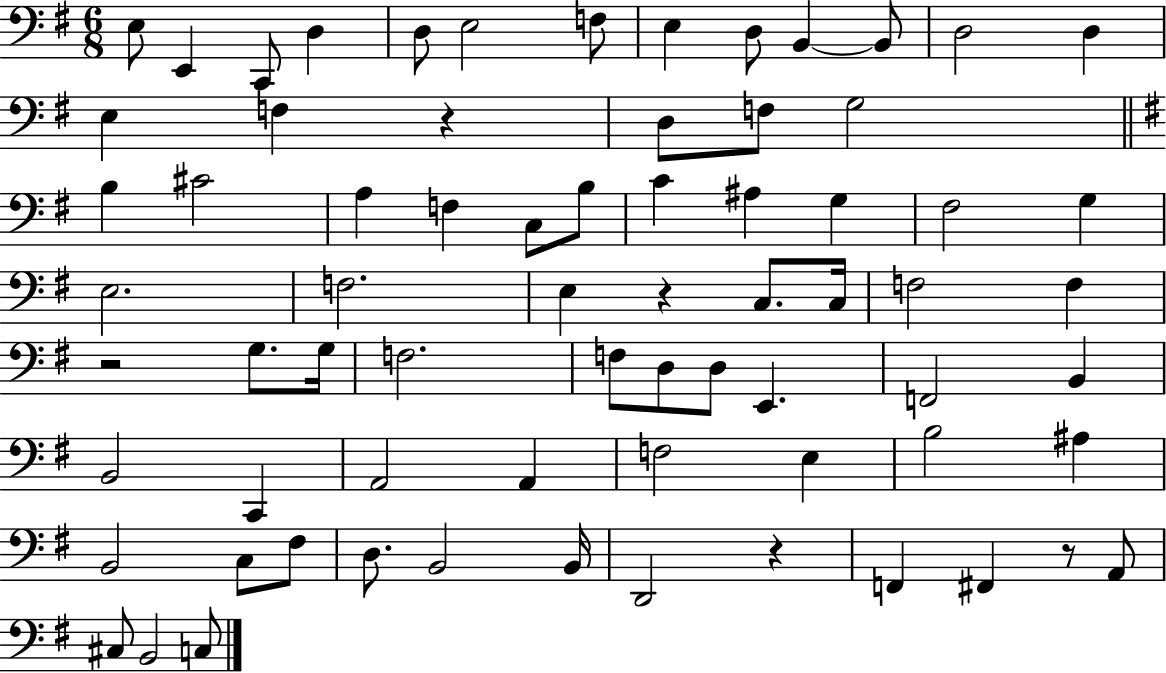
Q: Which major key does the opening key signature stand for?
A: G major